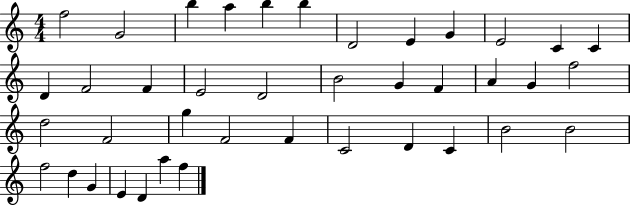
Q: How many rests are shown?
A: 0